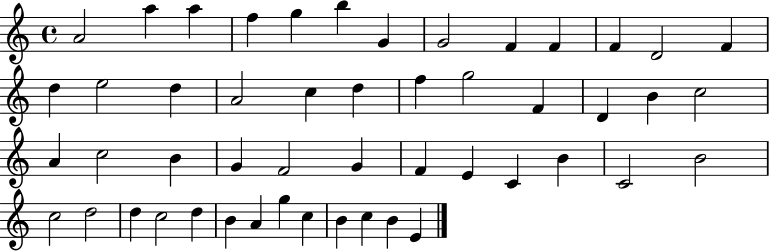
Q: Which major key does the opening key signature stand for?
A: C major